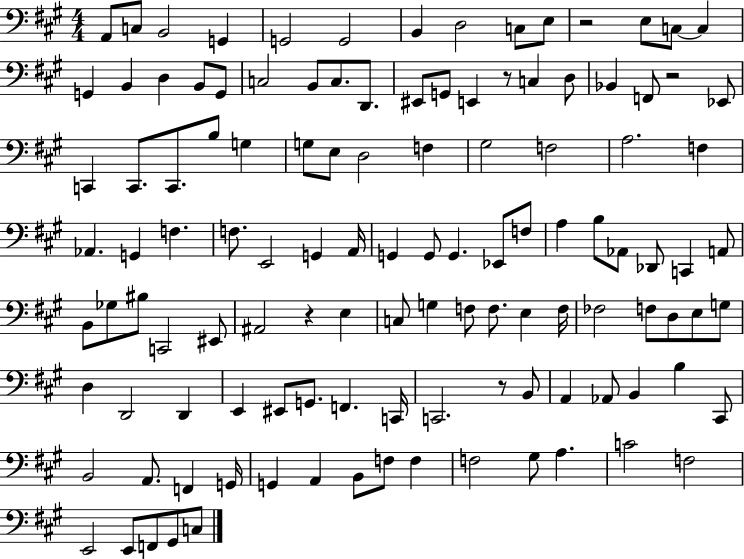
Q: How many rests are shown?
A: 5